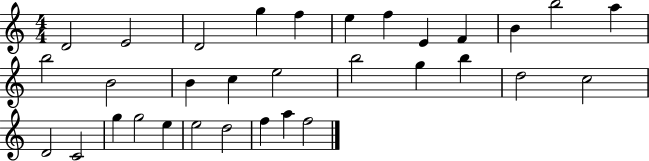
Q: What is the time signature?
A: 4/4